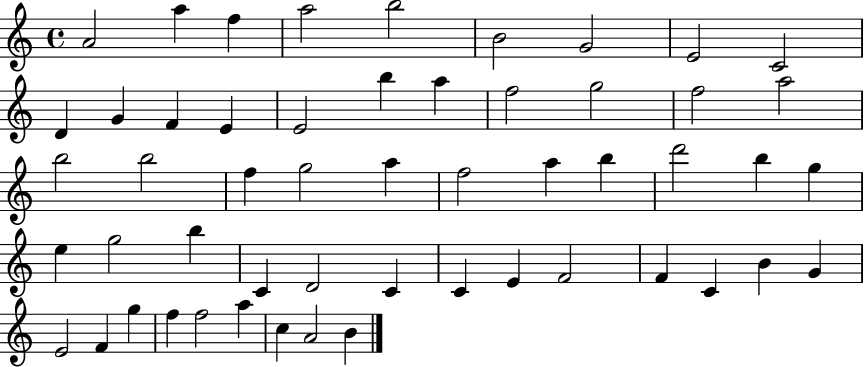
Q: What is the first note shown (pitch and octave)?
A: A4